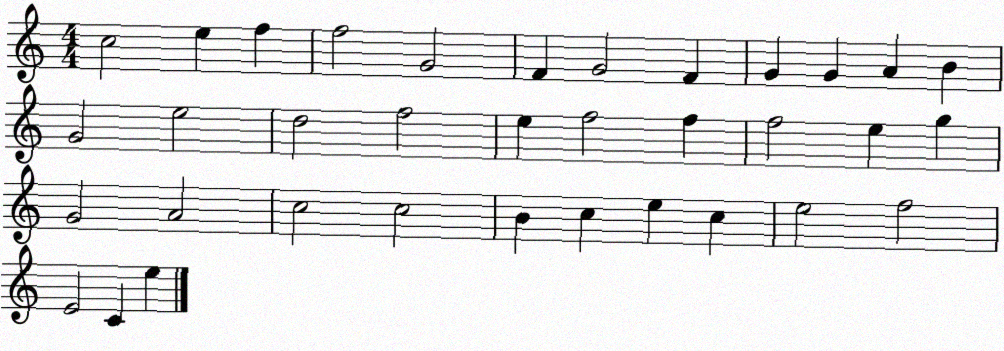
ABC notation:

X:1
T:
M:4/4
L:1/8
K:C
c4 e2 f2 | f4 G4 | F2 G4 F2 | G2 G2 A2 B2 |
G4 e4 | d4 f4 | e2 f4 f2 | f4 e2 g2 |
G4 A4 | c4 c4 | B2 c2 e2 c2 | e4 f4 |
E4 C2 e2 |]